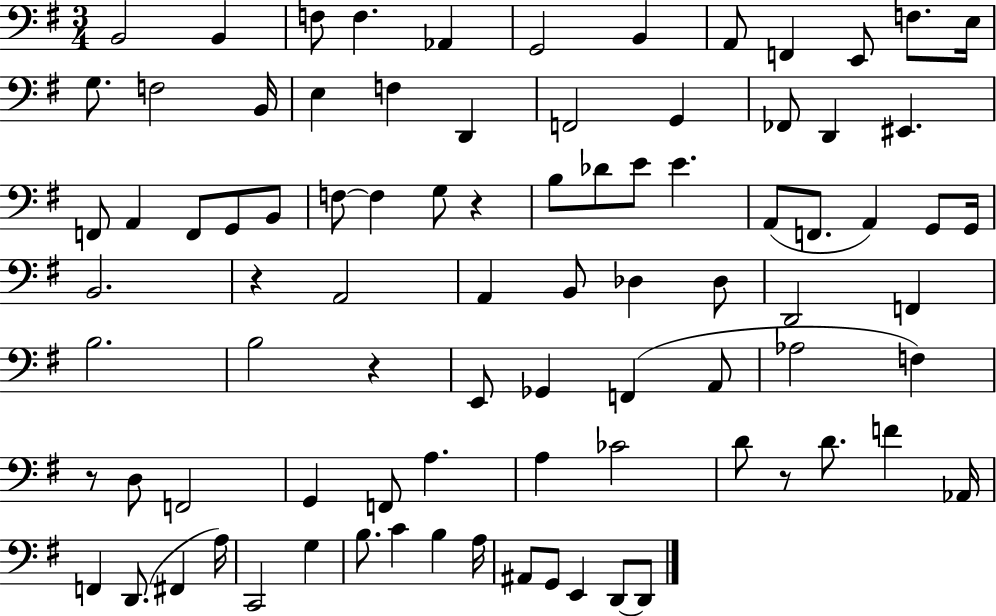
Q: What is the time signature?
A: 3/4